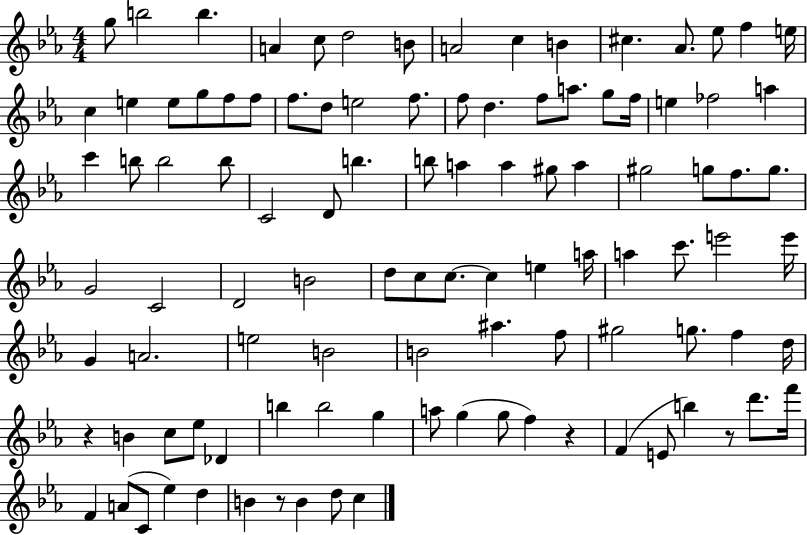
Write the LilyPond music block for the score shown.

{
  \clef treble
  \numericTimeSignature
  \time 4/4
  \key ees \major
  g''8 b''2 b''4. | a'4 c''8 d''2 b'8 | a'2 c''4 b'4 | cis''4. aes'8. ees''8 f''4 e''16 | \break c''4 e''4 e''8 g''8 f''8 f''8 | f''8. d''8 e''2 f''8. | f''8 d''4. f''8 a''8. g''8 f''16 | e''4 fes''2 a''4 | \break c'''4 b''8 b''2 b''8 | c'2 d'8 b''4. | b''8 a''4 a''4 gis''8 a''4 | gis''2 g''8 f''8. g''8. | \break g'2 c'2 | d'2 b'2 | d''8 c''8 c''8.~ c''4 e''4 a''16 | a''4 c'''8. e'''2 e'''16 | \break g'4 a'2. | e''2 b'2 | b'2 ais''4. f''8 | gis''2 g''8. f''4 d''16 | \break r4 b'4 c''8 ees''8 des'4 | b''4 b''2 g''4 | a''8 g''4( g''8 f''4) r4 | f'4( e'8 b''4) r8 d'''8. f'''16 | \break f'4 a'8( c'8 ees''4) d''4 | b'4 r8 b'4 d''8 c''4 | \bar "|."
}